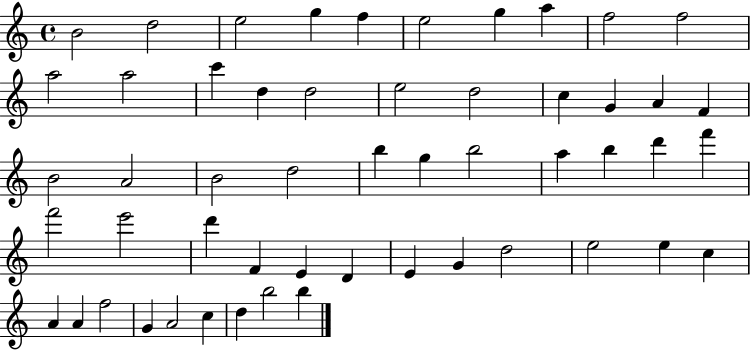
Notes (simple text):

B4/h D5/h E5/h G5/q F5/q E5/h G5/q A5/q F5/h F5/h A5/h A5/h C6/q D5/q D5/h E5/h D5/h C5/q G4/q A4/q F4/q B4/h A4/h B4/h D5/h B5/q G5/q B5/h A5/q B5/q D6/q F6/q F6/h E6/h D6/q F4/q E4/q D4/q E4/q G4/q D5/h E5/h E5/q C5/q A4/q A4/q F5/h G4/q A4/h C5/q D5/q B5/h B5/q